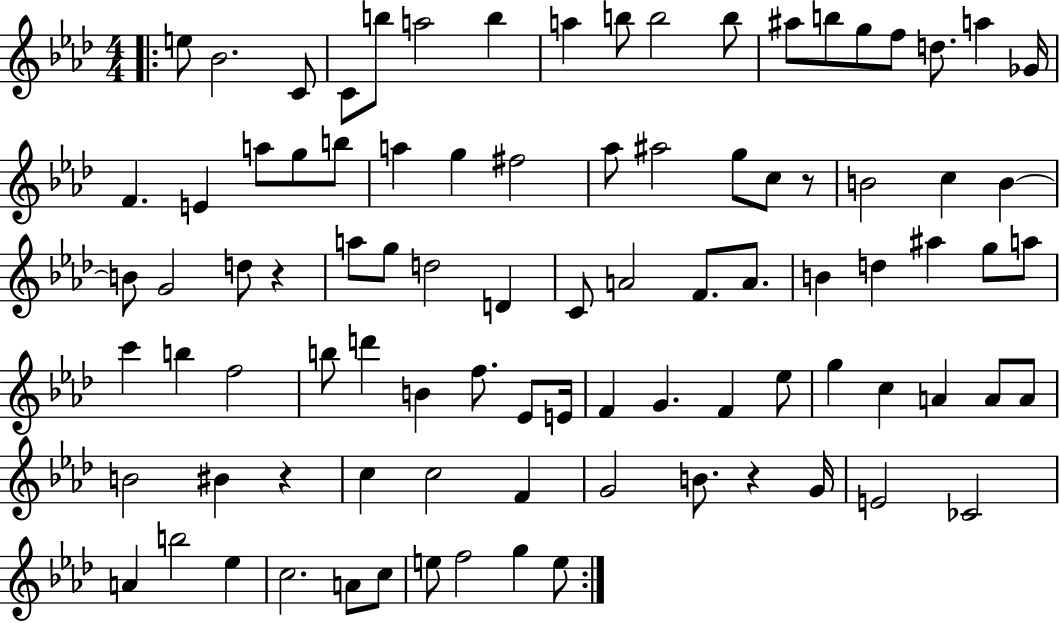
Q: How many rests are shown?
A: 4